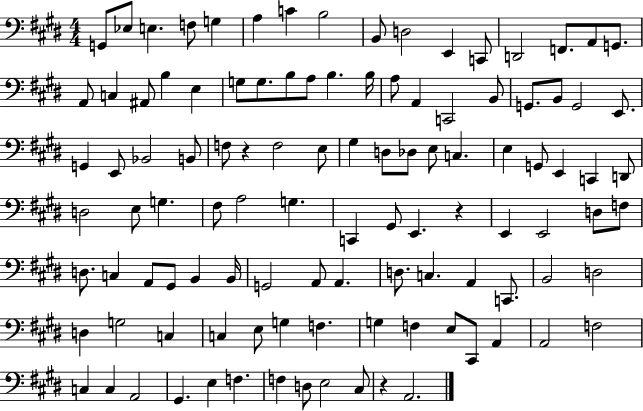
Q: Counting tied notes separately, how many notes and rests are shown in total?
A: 108